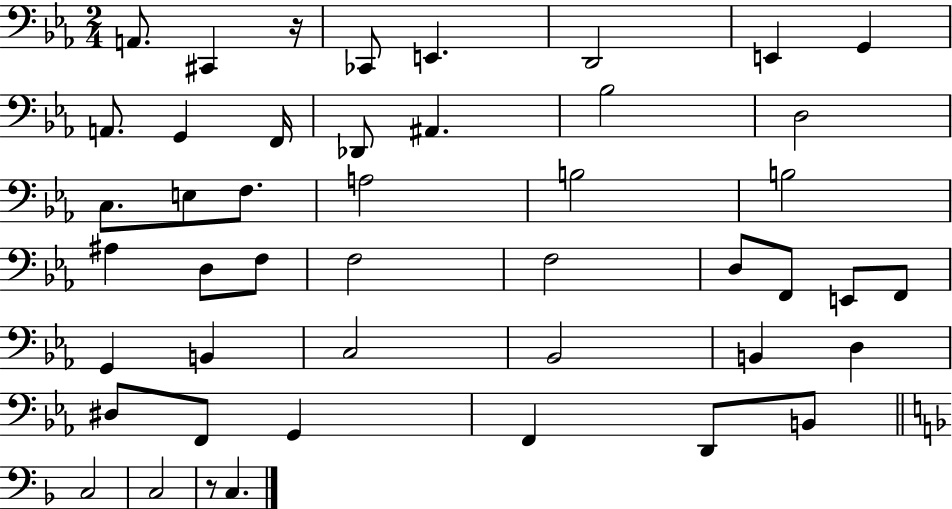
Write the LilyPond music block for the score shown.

{
  \clef bass
  \numericTimeSignature
  \time 2/4
  \key ees \major
  a,8. cis,4 r16 | ces,8 e,4. | d,2 | e,4 g,4 | \break a,8. g,4 f,16 | des,8 ais,4. | bes2 | d2 | \break c8. e8 f8. | a2 | b2 | b2 | \break ais4 d8 f8 | f2 | f2 | d8 f,8 e,8 f,8 | \break g,4 b,4 | c2 | bes,2 | b,4 d4 | \break dis8 f,8 g,4 | f,4 d,8 b,8 | \bar "||" \break \key f \major c2 | c2 | r8 c4. | \bar "|."
}